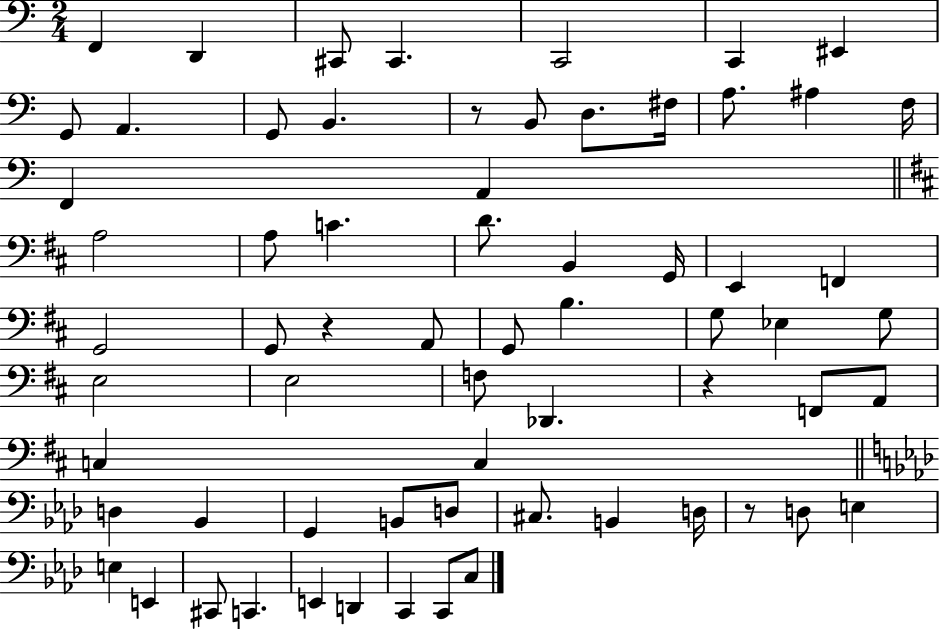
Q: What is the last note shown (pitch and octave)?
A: C3